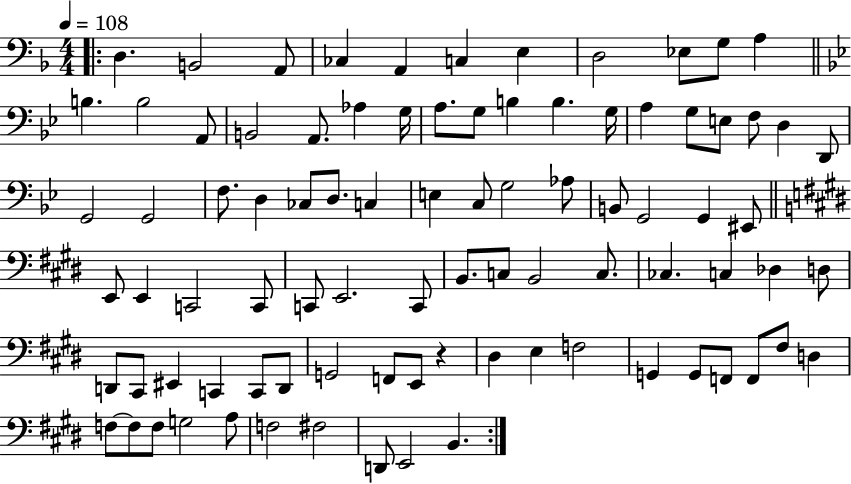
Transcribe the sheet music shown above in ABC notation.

X:1
T:
M:4/4
L:1/8
Q:1/4=108
K:F clef=bass
|: D,3 =B,,4 A,, | _C,2 A,,2 =C,2 E,2 | D,4 _E, G, A,2 ||
K:Bb clef=bass
=B,3 =B,4 A,, | =B,,4 A,,3/2 _A,2 G,/2 | A,3/2 G, =B,2 =B,3 G,/2 | A,2 G, =E, F, D,2 D,, |
G,,4 G,,4 | F,3/2 D,2 _C, D,3/2 =C,2 | =E,2 C, G,4 _A, | =B,, G,,4 G,,2 ^E,, ||
K:E clef=bass
E,, E,,2 =C,,4 =C,, | =C,, E,,6 =C,, | B,,3/2 =C, B,,4 =C,3/2 | _C,3 =C,2 _D,2 =D, |
=D,, C,, ^E,,2 =C,,2 =C,, =D,, | =G,,4 =F,, E,, z2 | D,2 E,2 =F,4 | =G,,2 =G,, =F,, =F,, ^F, =D,2 |
=F,- =F, =F, =G,4 A, | =F,4 ^F,4 | =D,, E,,4 B,,3 :|